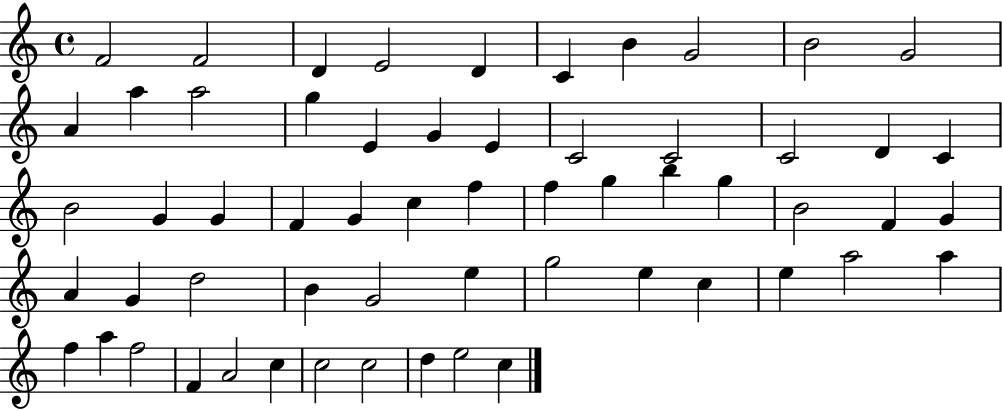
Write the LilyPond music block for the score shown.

{
  \clef treble
  \time 4/4
  \defaultTimeSignature
  \key c \major
  f'2 f'2 | d'4 e'2 d'4 | c'4 b'4 g'2 | b'2 g'2 | \break a'4 a''4 a''2 | g''4 e'4 g'4 e'4 | c'2 c'2 | c'2 d'4 c'4 | \break b'2 g'4 g'4 | f'4 g'4 c''4 f''4 | f''4 g''4 b''4 g''4 | b'2 f'4 g'4 | \break a'4 g'4 d''2 | b'4 g'2 e''4 | g''2 e''4 c''4 | e''4 a''2 a''4 | \break f''4 a''4 f''2 | f'4 a'2 c''4 | c''2 c''2 | d''4 e''2 c''4 | \break \bar "|."
}